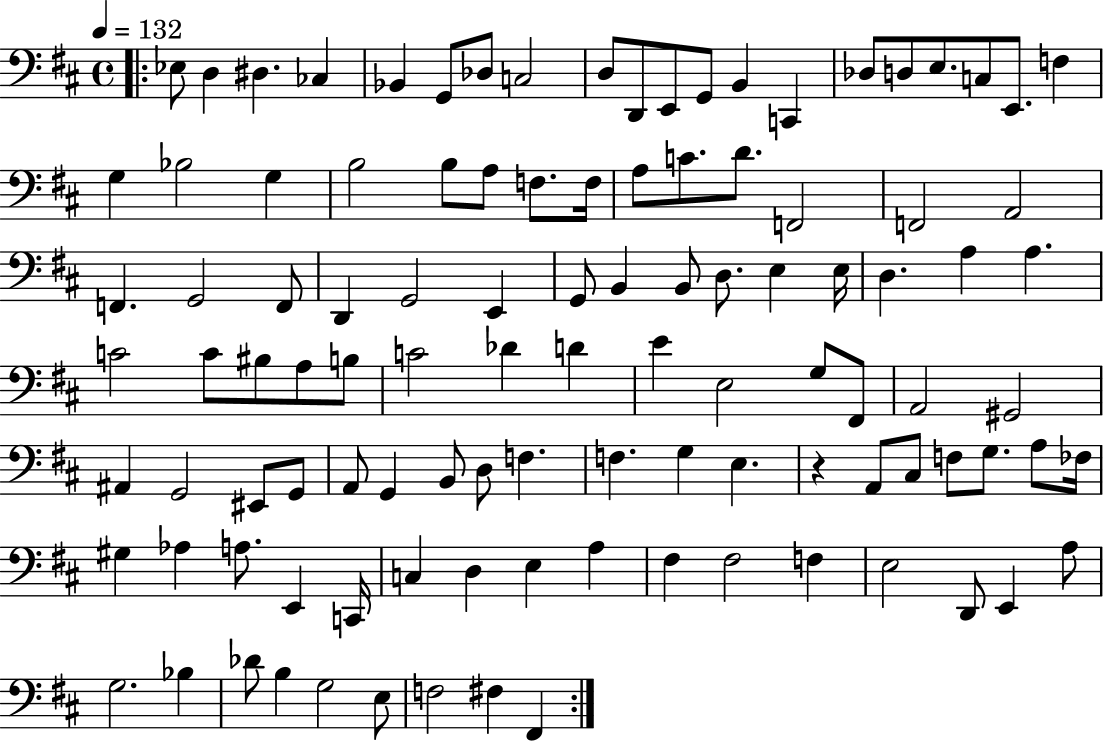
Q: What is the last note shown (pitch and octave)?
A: F#2